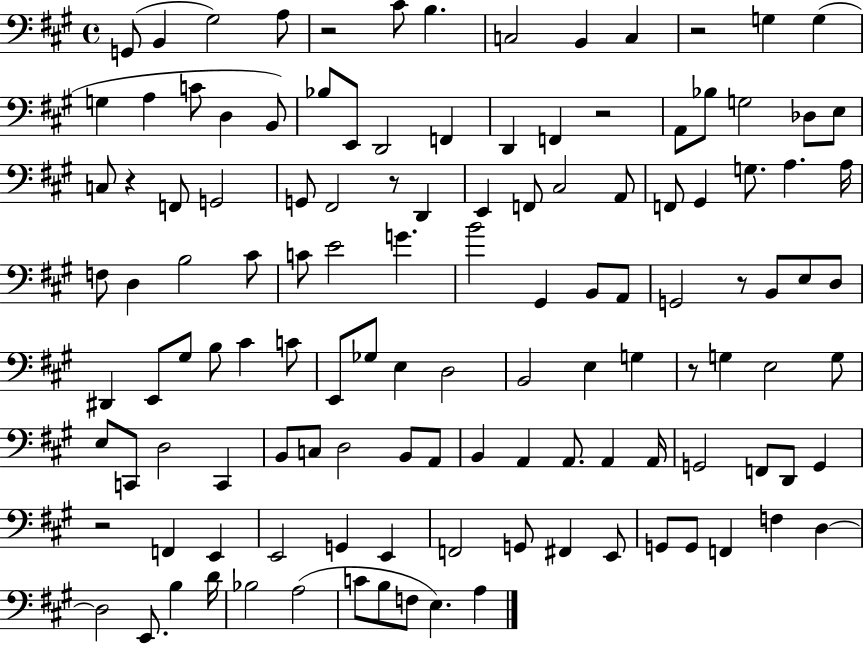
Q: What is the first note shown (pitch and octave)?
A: G2